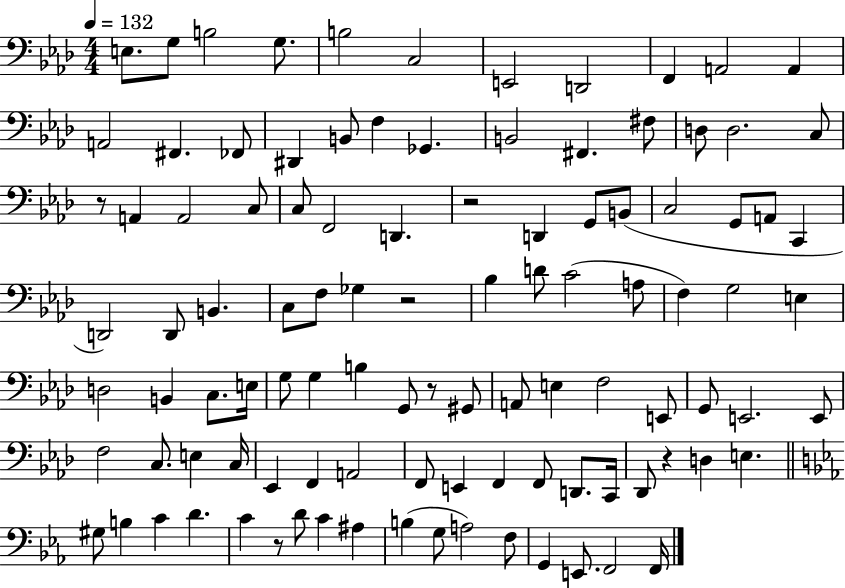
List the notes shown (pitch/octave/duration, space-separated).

E3/e. G3/e B3/h G3/e. B3/h C3/h E2/h D2/h F2/q A2/h A2/q A2/h F#2/q. Fb2/e D#2/q B2/e F3/q Gb2/q. B2/h F#2/q. F#3/e D3/e D3/h. C3/e R/e A2/q A2/h C3/e C3/e F2/h D2/q. R/h D2/q G2/e B2/e C3/h G2/e A2/e C2/q D2/h D2/e B2/q. C3/e F3/e Gb3/q R/h Bb3/q D4/e C4/h A3/e F3/q G3/h E3/q D3/h B2/q C3/e. E3/s G3/e G3/q B3/q G2/e R/e G#2/e A2/e E3/q F3/h E2/e G2/e E2/h. E2/e F3/h C3/e. E3/q C3/s Eb2/q F2/q A2/h F2/e E2/q F2/q F2/e D2/e. C2/s Db2/e R/q D3/q E3/q. G#3/e B3/q C4/q D4/q. C4/q R/e D4/e C4/q A#3/q B3/q G3/e A3/h F3/e G2/q E2/e. F2/h F2/s